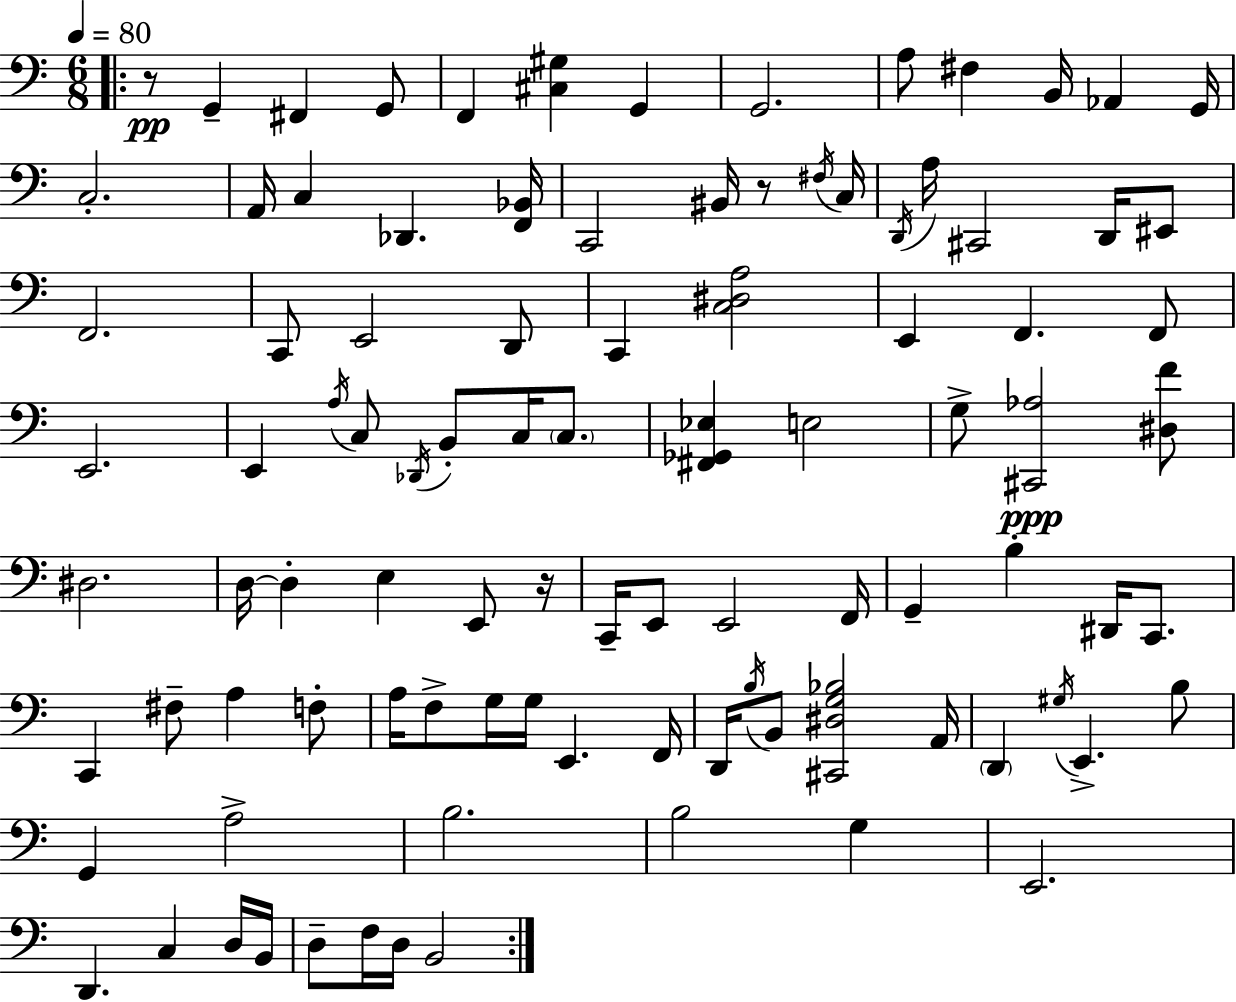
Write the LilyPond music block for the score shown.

{
  \clef bass
  \numericTimeSignature
  \time 6/8
  \key a \minor
  \tempo 4 = 80
  \repeat volta 2 { \bar ".|:" r8\pp g,4-- fis,4 g,8 | f,4 <cis gis>4 g,4 | g,2. | a8 fis4 b,16 aes,4 g,16 | \break c2.-. | a,16 c4 des,4. <f, bes,>16 | c,2 bis,16 r8 \acciaccatura { fis16 } c16 | \acciaccatura { d,16 } a16 cis,2 d,16 eis,8 | \break f,2. | c,8 e,2 d,8 | c,4 <c dis a>2 | e,4 f,4. f,8 | \break e,2. | e,4 \acciaccatura { a16 } c8 \acciaccatura { des,16 } b,8-. c16 \parenthesize c8. | <fis, ges, ees>4 e2 | g8-> <cis, aes>2\ppp <dis f'>8 | \break dis2. | d16~ d4-. e4 e,8 r16 | c,16-- e,8 e,2 f,16 | g,4-- b4-. dis,16 c,8. | \break c,4 fis8-- a4 f8-. | a16 f8-> g16 g16 e,4. f,16 | d,16 \acciaccatura { b16 } b,8 <cis, dis g bes>2 a,16 | \parenthesize d,4 \acciaccatura { gis16 } e,4.-> b8 | \break g,4 a2-> | b2. | b2 g4 | e,2. | \break d,4. c4 d16 b,16 | d8-- f16 d16 b,2 | }
}